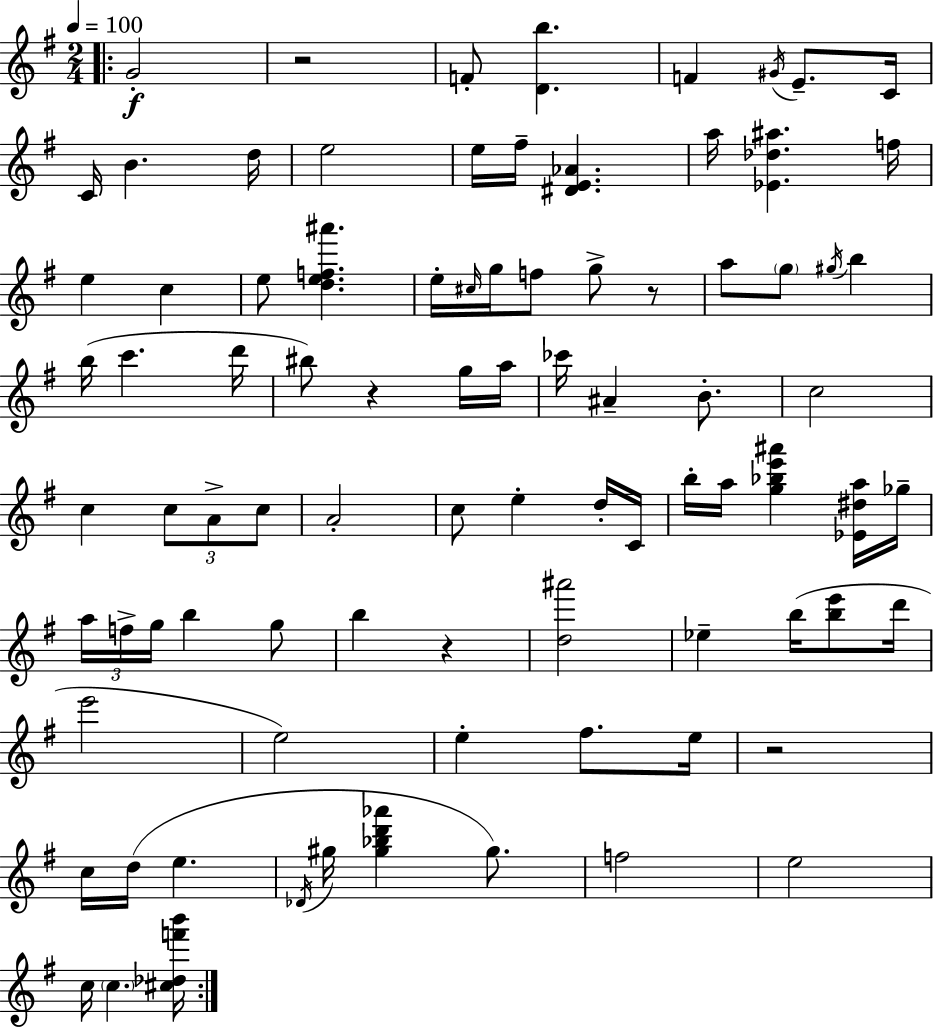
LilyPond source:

{
  \clef treble
  \numericTimeSignature
  \time 2/4
  \key e \minor
  \tempo 4 = 100
  \repeat volta 2 { \bar ".|:" g'2-.\f | r2 | f'8-. <d' b''>4. | f'4 \acciaccatura { gis'16 } e'8.-- c'16 | \break c'16 b'4. d''16 | e''2 | e''16 fis''16-- <dis' e' aes'>4. | a''16 <ees' des'' ais''>4. f''16 | \break e''4 c''4 | e''8 <d'' e'' f'' ais'''>4. | e''16-. \grace { cis''16 } g''16 f''8 g''8-> r8 | a''8 \parenthesize g''8 \acciaccatura { gis''16 } b''4 | \break b''16( c'''4. d'''16 | bis''8) r4 g''16 a''16 | ces'''16 ais'4-- b'8.-. | c''2 | \break c''4 \tuplet 3/2 { c''8 a'8-> c''8 } | a'2-. | c''8 e''4-. d''16-. c'16 | b''16-. a''16 <g'' bes'' e''' ais'''>4 <ees' dis'' a''>16 ges''16-- | \break \tuplet 3/2 { a''16 f''16-> g''16 } b''4 g''8 | b''4 r4 | <d'' ais'''>2 | ees''4-- b''16( <b'' e'''>8 d'''16 | \break e'''2 | e''2) | e''4-. fis''8. e''16 | r2 | \break c''16 d''16( e''4. | \acciaccatura { des'16 } gis''16 <gis'' bes'' d''' aes'''>4 gis''8.) | f''2 | e''2 | \break c''16 \parenthesize c''4. <cis'' des'' f''' b'''>16 | }
}